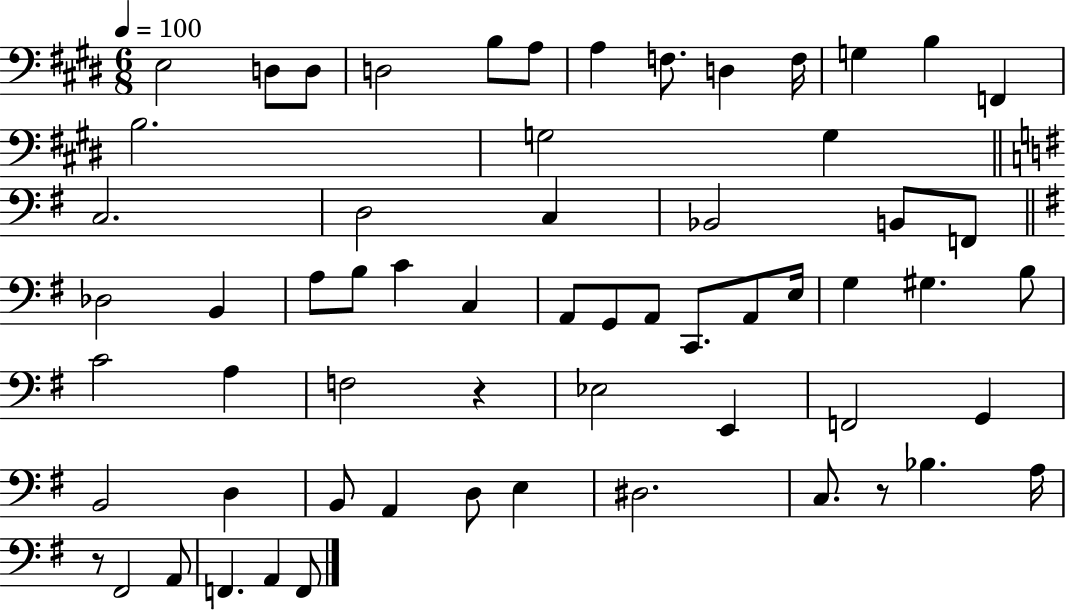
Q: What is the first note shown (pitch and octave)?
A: E3